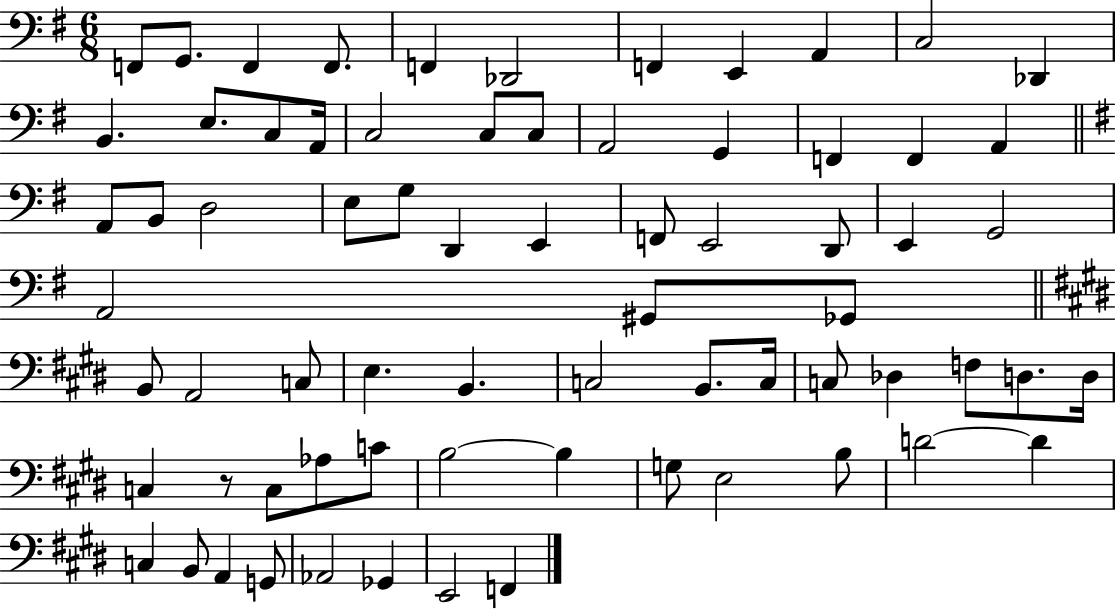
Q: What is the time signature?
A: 6/8